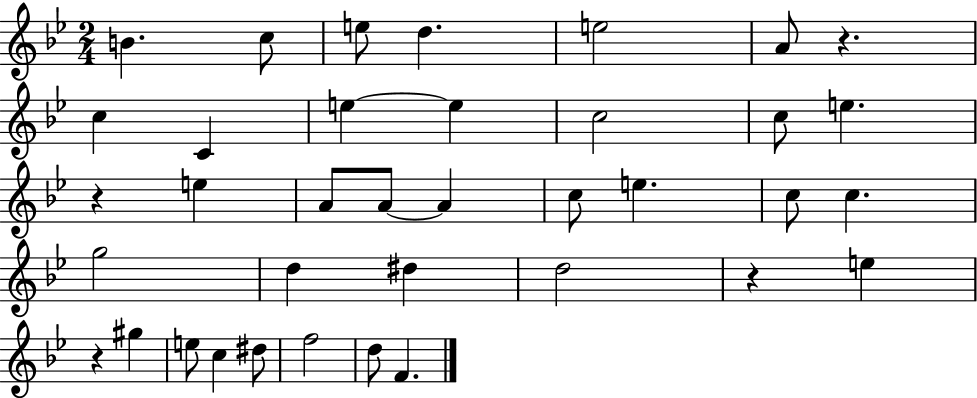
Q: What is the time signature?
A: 2/4